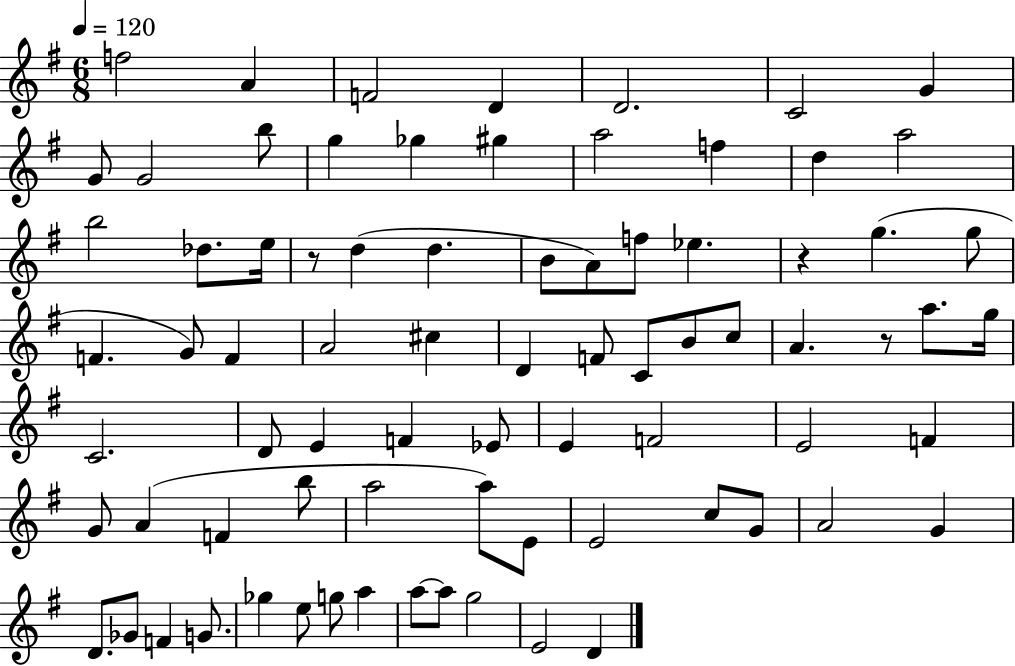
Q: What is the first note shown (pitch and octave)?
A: F5